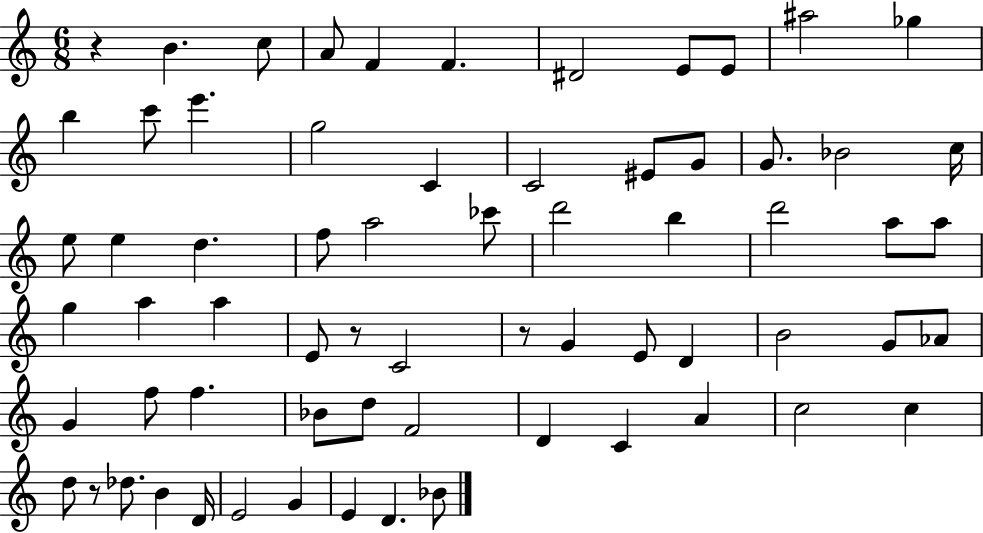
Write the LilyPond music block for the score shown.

{
  \clef treble
  \numericTimeSignature
  \time 6/8
  \key c \major
  r4 b'4. c''8 | a'8 f'4 f'4. | dis'2 e'8 e'8 | ais''2 ges''4 | \break b''4 c'''8 e'''4. | g''2 c'4 | c'2 eis'8 g'8 | g'8. bes'2 c''16 | \break e''8 e''4 d''4. | f''8 a''2 ces'''8 | d'''2 b''4 | d'''2 a''8 a''8 | \break g''4 a''4 a''4 | e'8 r8 c'2 | r8 g'4 e'8 d'4 | b'2 g'8 aes'8 | \break g'4 f''8 f''4. | bes'8 d''8 f'2 | d'4 c'4 a'4 | c''2 c''4 | \break d''8 r8 des''8. b'4 d'16 | e'2 g'4 | e'4 d'4. bes'8 | \bar "|."
}